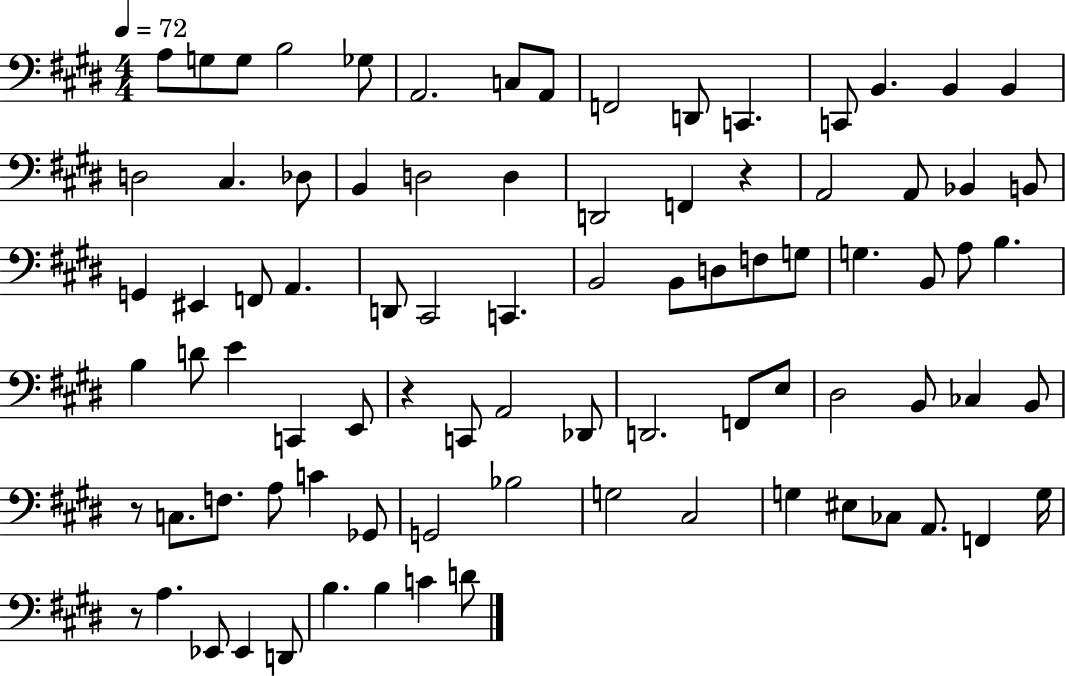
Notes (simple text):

A3/e G3/e G3/e B3/h Gb3/e A2/h. C3/e A2/e F2/h D2/e C2/q. C2/e B2/q. B2/q B2/q D3/h C#3/q. Db3/e B2/q D3/h D3/q D2/h F2/q R/q A2/h A2/e Bb2/q B2/e G2/q E#2/q F2/e A2/q. D2/e C#2/h C2/q. B2/h B2/e D3/e F3/e G3/e G3/q. B2/e A3/e B3/q. B3/q D4/e E4/q C2/q E2/e R/q C2/e A2/h Db2/e D2/h. F2/e E3/e D#3/h B2/e Cb3/q B2/e R/e C3/e. F3/e. A3/e C4/q Gb2/e G2/h Bb3/h G3/h C#3/h G3/q E#3/e Cb3/e A2/e. F2/q G3/s R/e A3/q. Eb2/e Eb2/q D2/e B3/q. B3/q C4/q D4/e